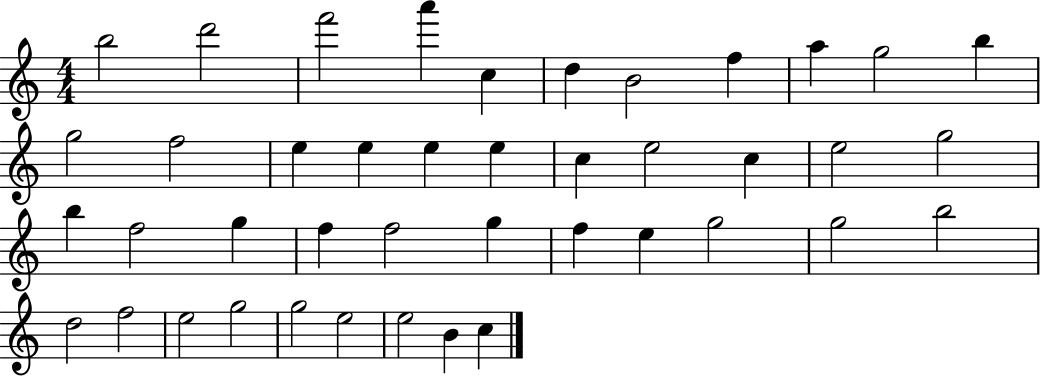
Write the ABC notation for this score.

X:1
T:
M:4/4
L:1/8
K:C
b4 d'4 | f'4 a'2 c2 | d2 B4 f2 | a2 g4 b2 |
g4 f4 | e2 e2 e2 e2 | c2 e4 c2 | e4 g4 |
b2 f4 g2 | f2 f4 g2 | f2 e2 g4 | g4 b4 |
d4 f4 | e4 g4 | g4 e4 | e4 B2 c2 |]